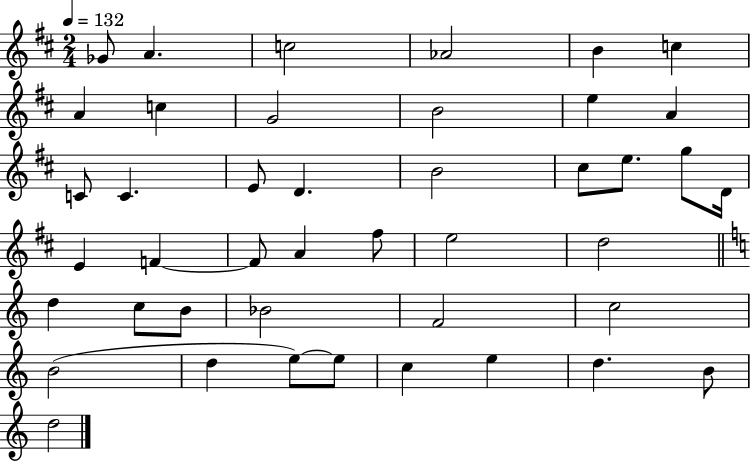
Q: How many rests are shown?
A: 0